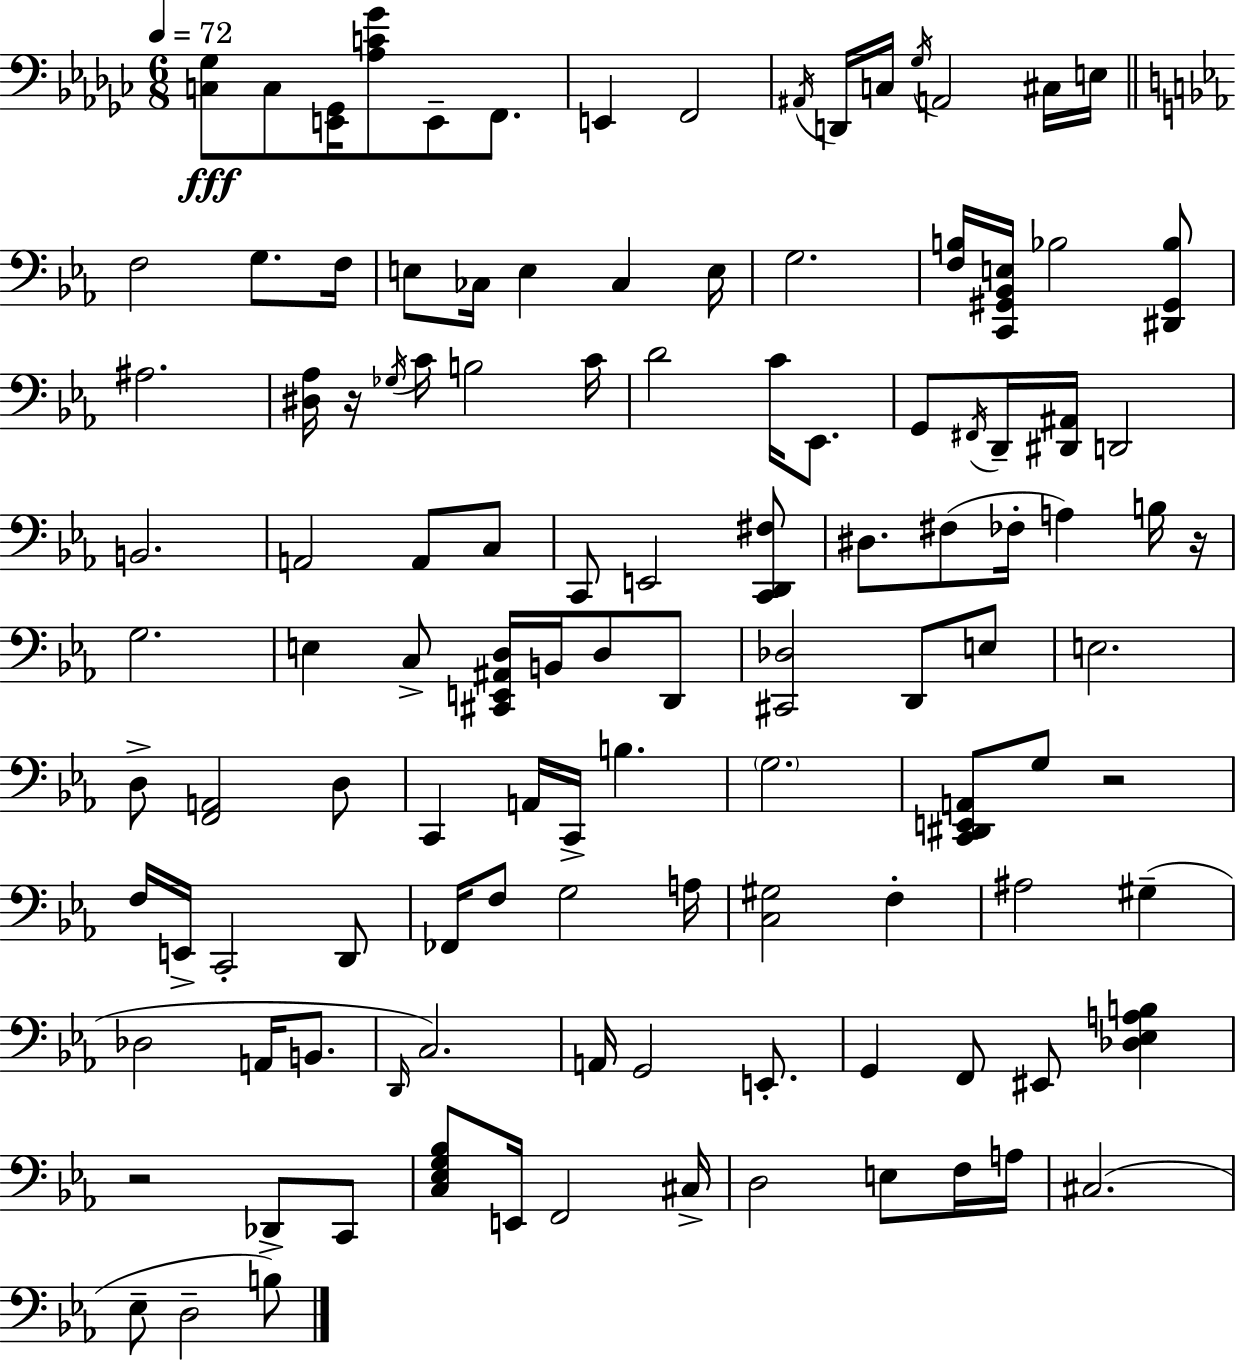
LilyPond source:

{
  \clef bass
  \numericTimeSignature
  \time 6/8
  \key ees \minor
  \tempo 4 = 72
  <c ges>8\fff c8 <e, ges,>16 <aes c' ges'>8 e,8-- f,8. | e,4 f,2 | \acciaccatura { ais,16 } d,16 c16 \acciaccatura { ges16 } a,2 cis16 e16 | \bar "||" \break \key ees \major f2 g8. f16 | e8 ces16 e4 ces4 e16 | g2. | <f b>16 <c, gis, bes, e>16 bes2 <dis, gis, bes>8 | \break ais2. | <dis aes>16 r16 \acciaccatura { ges16 } c'16 b2 c'16 | d'2 c'16 ees,8. | g,8 \acciaccatura { fis,16 } d,16-- <dis, ais,>16 d,2 | \break b,2. | a,2 a,8 c8 | c,8 e,2 <c, d, fis>8 | dis8. fis8( fes16-. a4) b16 r16 | \break g2. | e4 c8-> <cis, e, ais, d>16 b,16 d8 d,8 | <cis, des>2 d,8 e8 | e2. | \break d8-> <f, a,>2 d8 | c,4 a,16 c,16-> b4. | \parenthesize g2. | <c, dis, e, a,>8 g8 r2 | \break f16 e,16-> c,2-. d,8 | fes,16 f8 g2 a16 | <c gis>2 f4-. | ais2 gis4--( | \break des2 a,16 b,8. | \grace { d,16 } c2.) | a,16 g,2 e,8.-. | g,4 f,8 eis,8 <des ees a b>4 | \break r2 des,8-> c,8 | <c ees g bes>8 e,16 f,2 cis16-> | d2 e8 f16 a16 | cis2.( | \break ees8-- d2-- b8) | \bar "|."
}